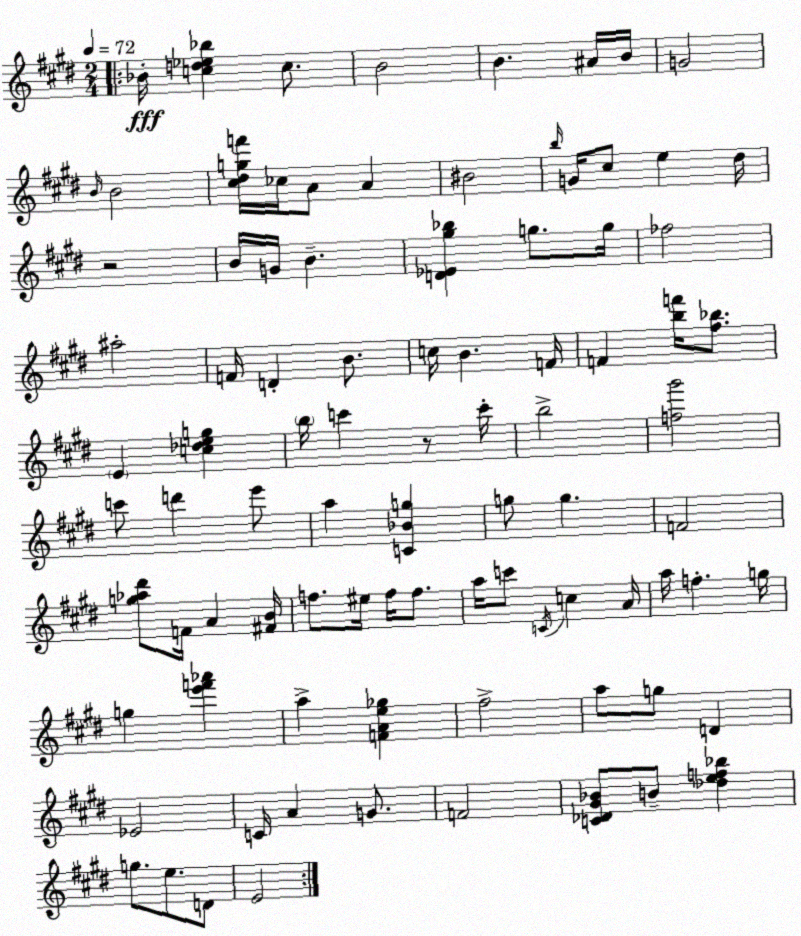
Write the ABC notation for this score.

X:1
T:
M:2/4
L:1/8
Q:1/4=72
K:E
|: !fff!._B/2 [=c=d_e_b]2 =c3/2 | B4 | B3 ^A/2 B/2 | =G4 |
{B/2} B4 | [cd=g=f']/2 _c/2 A A2 | ^B4 | {b/2} =G/2 c e2 d/2 |
z4 | B/2 =G/2 !tenuto!B3 | [=D_Eg_b]2 =g3/2 =g/2 | _f4 |
.^a4 | =F/2 .=D2 B3/2 | =c/2 B3 =F/2 | =F2 [b=f']/2 [^f_b]3/2 |
E2 [=c_de=g]2 | b/2 =c'2 z .=c'/2 | !accent!b4 | [=fg']4 |
=c' =d'2 e' | a2 [=C_B=g]2 | =g =g3 | =F4 |
[=g_ad'] =F/2 =A2 [^FB]/2 | =f3/2 ^e/2 =f/2 =f3/2 | a/2 =c' {/=C/2} =c2 A/2 | a/2 .=f3 =g/2 |
=g2 [e'=f'_a']2 | !accent!a2 [=FAe_g]2 | !accent!f4 | a =g =D2 |
_E4 | =C/2 A2 =G3/2 | =F4 | [=C_DG_B] !tenuto!=B [_de=f_b]2 |
=g3/2 e3/2 =D | E4 :|